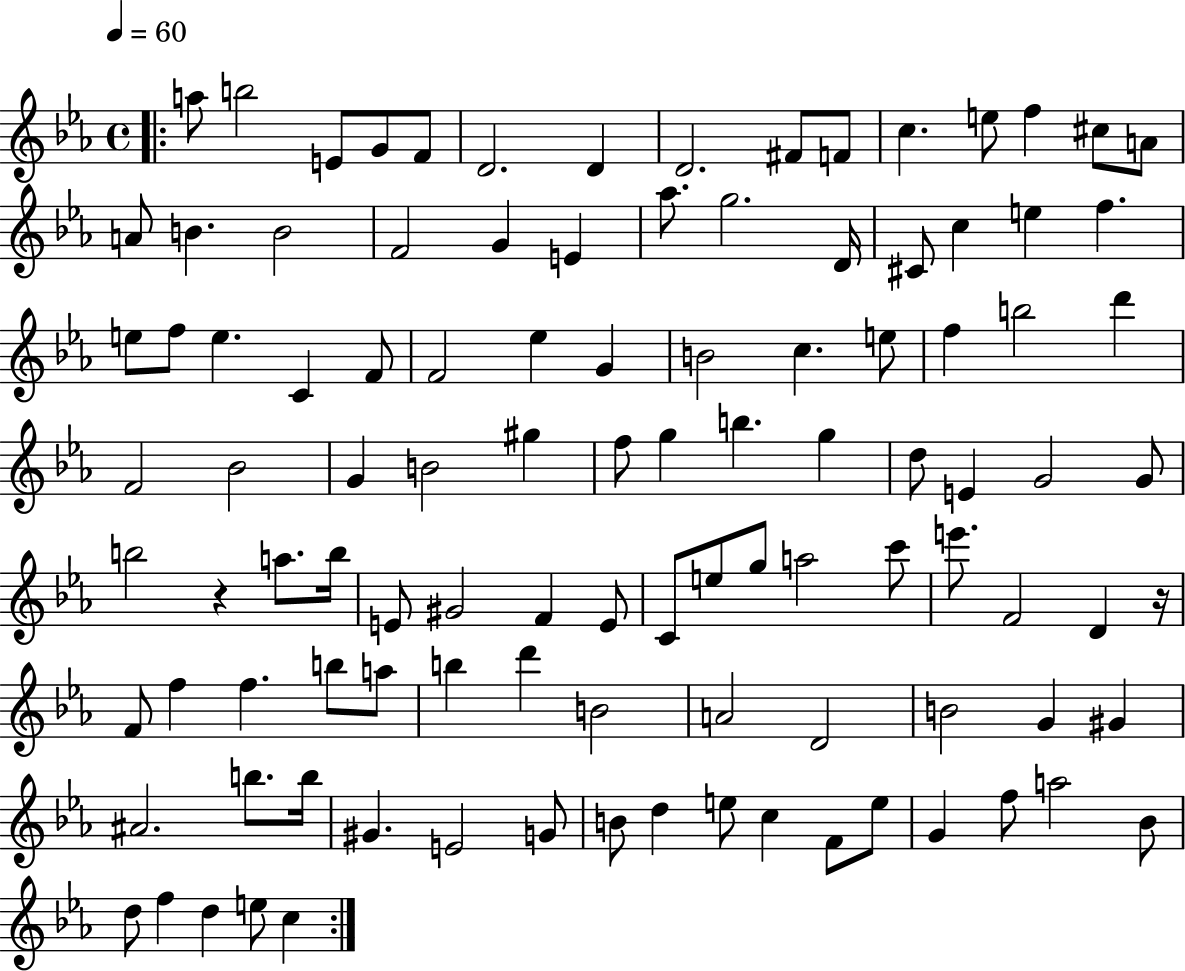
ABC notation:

X:1
T:
M:C
L:1/8
Q:1/4=60
K:Eb
|: =a =b4 =E G F | D6 D2 | D6 ^F =F | c3 =e f2 ^c =A |
=A =B3 =B4 | F4 G2 =E2 | a3/2 g6 D/2 | ^C =c2 =e2 f3 |
=e f =e3 C2 F | F4 e2 G2 | =B4 c3 =e | f2 =b4 d'2 |
F4 B4 | G2 =B4 ^g2 | f g2 =b3 g2 | d =E2 G4 G |
=b4 z2 =a3/2 =b/2 | =E ^G4 F2 =E | C =e g =a4 c' | =e'3/2 F4 D2 z/2 |
F f2 f3 =b =a | =b2 d'2 =B4 | =A4 D4 | =B4 G2 ^G2 |
^A6 =b3/2 =b/2 | ^G3 =E4 =G | =B d2 =e c2 F =e | G2 f =a4 B |
d f2 d2 =e c2 :|